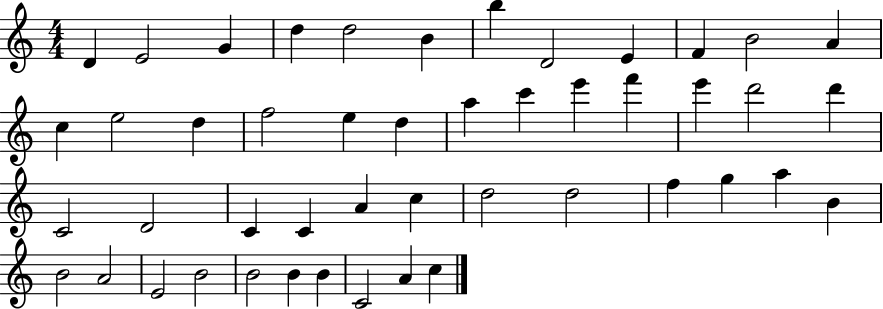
D4/q E4/h G4/q D5/q D5/h B4/q B5/q D4/h E4/q F4/q B4/h A4/q C5/q E5/h D5/q F5/h E5/q D5/q A5/q C6/q E6/q F6/q E6/q D6/h D6/q C4/h D4/h C4/q C4/q A4/q C5/q D5/h D5/h F5/q G5/q A5/q B4/q B4/h A4/h E4/h B4/h B4/h B4/q B4/q C4/h A4/q C5/q